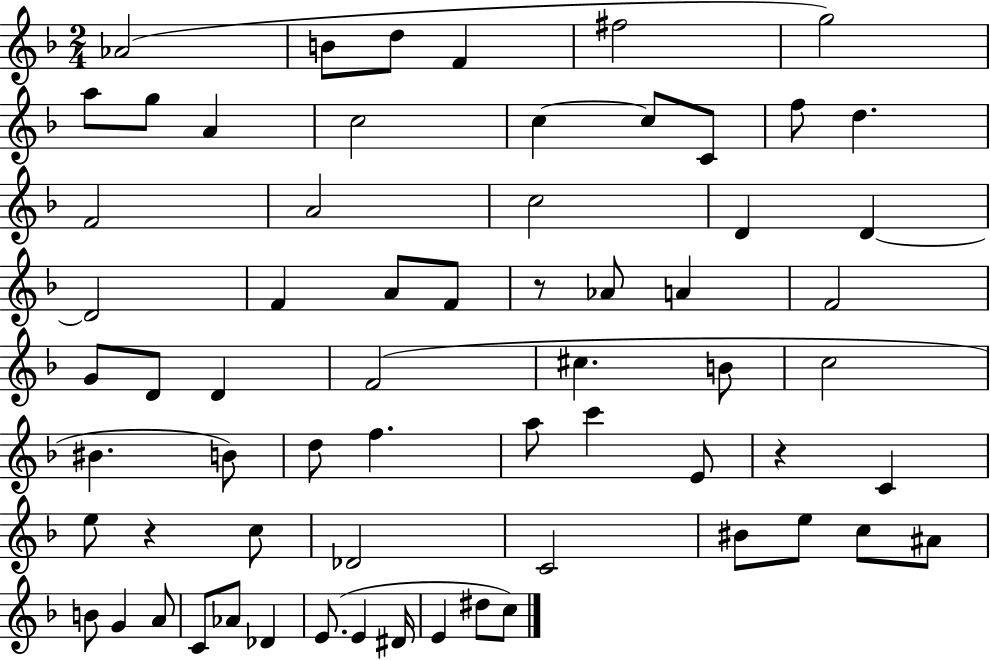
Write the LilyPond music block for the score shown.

{
  \clef treble
  \numericTimeSignature
  \time 2/4
  \key f \major
  aes'2( | b'8 d''8 f'4 | fis''2 | g''2) | \break a''8 g''8 a'4 | c''2 | c''4~ c''8 c'8 | f''8 d''4. | \break f'2 | a'2 | c''2 | d'4 d'4~ | \break d'2 | f'4 a'8 f'8 | r8 aes'8 a'4 | f'2 | \break g'8 d'8 d'4 | f'2( | cis''4. b'8 | c''2 | \break bis'4. b'8) | d''8 f''4. | a''8 c'''4 e'8 | r4 c'4 | \break e''8 r4 c''8 | des'2 | c'2 | bis'8 e''8 c''8 ais'8 | \break b'8 g'4 a'8 | c'8 aes'8 des'4 | e'8.( e'4 dis'16 | e'4 dis''8 c''8) | \break \bar "|."
}